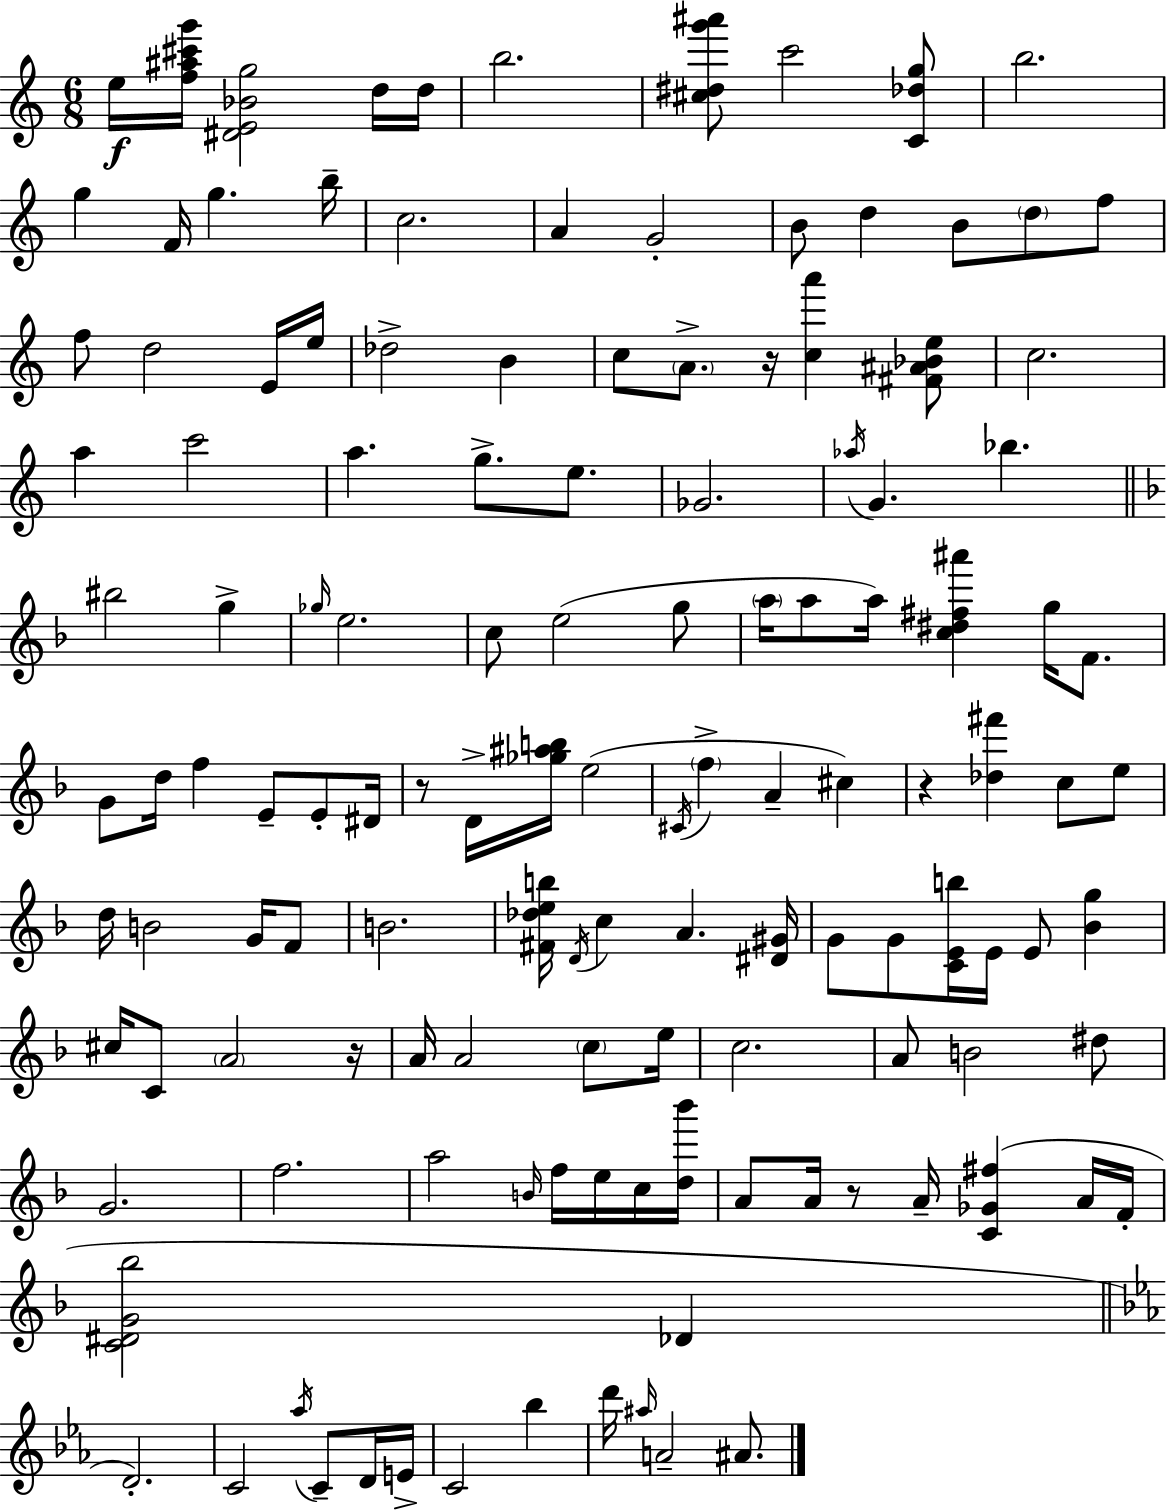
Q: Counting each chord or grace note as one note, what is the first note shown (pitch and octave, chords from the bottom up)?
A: E5